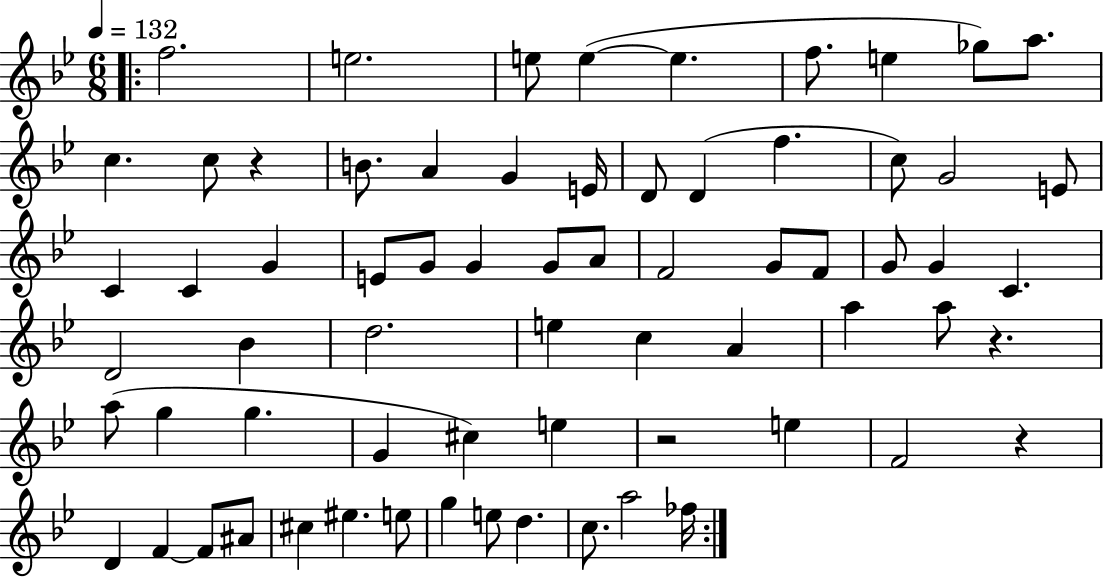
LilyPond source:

{
  \clef treble
  \numericTimeSignature
  \time 6/8
  \key bes \major
  \tempo 4 = 132
  \repeat volta 2 { \bar ".|:" f''2. | e''2. | e''8 e''4~( e''4. | f''8. e''4 ges''8) a''8. | \break c''4. c''8 r4 | b'8. a'4 g'4 e'16 | d'8 d'4( f''4. | c''8) g'2 e'8 | \break c'4 c'4 g'4 | e'8 g'8 g'4 g'8 a'8 | f'2 g'8 f'8 | g'8 g'4 c'4. | \break d'2 bes'4 | d''2. | e''4 c''4 a'4 | a''4 a''8 r4. | \break a''8( g''4 g''4. | g'4 cis''4) e''4 | r2 e''4 | f'2 r4 | \break d'4 f'4~ f'8 ais'8 | cis''4 eis''4. e''8 | g''4 e''8 d''4. | c''8. a''2 fes''16 | \break }
}